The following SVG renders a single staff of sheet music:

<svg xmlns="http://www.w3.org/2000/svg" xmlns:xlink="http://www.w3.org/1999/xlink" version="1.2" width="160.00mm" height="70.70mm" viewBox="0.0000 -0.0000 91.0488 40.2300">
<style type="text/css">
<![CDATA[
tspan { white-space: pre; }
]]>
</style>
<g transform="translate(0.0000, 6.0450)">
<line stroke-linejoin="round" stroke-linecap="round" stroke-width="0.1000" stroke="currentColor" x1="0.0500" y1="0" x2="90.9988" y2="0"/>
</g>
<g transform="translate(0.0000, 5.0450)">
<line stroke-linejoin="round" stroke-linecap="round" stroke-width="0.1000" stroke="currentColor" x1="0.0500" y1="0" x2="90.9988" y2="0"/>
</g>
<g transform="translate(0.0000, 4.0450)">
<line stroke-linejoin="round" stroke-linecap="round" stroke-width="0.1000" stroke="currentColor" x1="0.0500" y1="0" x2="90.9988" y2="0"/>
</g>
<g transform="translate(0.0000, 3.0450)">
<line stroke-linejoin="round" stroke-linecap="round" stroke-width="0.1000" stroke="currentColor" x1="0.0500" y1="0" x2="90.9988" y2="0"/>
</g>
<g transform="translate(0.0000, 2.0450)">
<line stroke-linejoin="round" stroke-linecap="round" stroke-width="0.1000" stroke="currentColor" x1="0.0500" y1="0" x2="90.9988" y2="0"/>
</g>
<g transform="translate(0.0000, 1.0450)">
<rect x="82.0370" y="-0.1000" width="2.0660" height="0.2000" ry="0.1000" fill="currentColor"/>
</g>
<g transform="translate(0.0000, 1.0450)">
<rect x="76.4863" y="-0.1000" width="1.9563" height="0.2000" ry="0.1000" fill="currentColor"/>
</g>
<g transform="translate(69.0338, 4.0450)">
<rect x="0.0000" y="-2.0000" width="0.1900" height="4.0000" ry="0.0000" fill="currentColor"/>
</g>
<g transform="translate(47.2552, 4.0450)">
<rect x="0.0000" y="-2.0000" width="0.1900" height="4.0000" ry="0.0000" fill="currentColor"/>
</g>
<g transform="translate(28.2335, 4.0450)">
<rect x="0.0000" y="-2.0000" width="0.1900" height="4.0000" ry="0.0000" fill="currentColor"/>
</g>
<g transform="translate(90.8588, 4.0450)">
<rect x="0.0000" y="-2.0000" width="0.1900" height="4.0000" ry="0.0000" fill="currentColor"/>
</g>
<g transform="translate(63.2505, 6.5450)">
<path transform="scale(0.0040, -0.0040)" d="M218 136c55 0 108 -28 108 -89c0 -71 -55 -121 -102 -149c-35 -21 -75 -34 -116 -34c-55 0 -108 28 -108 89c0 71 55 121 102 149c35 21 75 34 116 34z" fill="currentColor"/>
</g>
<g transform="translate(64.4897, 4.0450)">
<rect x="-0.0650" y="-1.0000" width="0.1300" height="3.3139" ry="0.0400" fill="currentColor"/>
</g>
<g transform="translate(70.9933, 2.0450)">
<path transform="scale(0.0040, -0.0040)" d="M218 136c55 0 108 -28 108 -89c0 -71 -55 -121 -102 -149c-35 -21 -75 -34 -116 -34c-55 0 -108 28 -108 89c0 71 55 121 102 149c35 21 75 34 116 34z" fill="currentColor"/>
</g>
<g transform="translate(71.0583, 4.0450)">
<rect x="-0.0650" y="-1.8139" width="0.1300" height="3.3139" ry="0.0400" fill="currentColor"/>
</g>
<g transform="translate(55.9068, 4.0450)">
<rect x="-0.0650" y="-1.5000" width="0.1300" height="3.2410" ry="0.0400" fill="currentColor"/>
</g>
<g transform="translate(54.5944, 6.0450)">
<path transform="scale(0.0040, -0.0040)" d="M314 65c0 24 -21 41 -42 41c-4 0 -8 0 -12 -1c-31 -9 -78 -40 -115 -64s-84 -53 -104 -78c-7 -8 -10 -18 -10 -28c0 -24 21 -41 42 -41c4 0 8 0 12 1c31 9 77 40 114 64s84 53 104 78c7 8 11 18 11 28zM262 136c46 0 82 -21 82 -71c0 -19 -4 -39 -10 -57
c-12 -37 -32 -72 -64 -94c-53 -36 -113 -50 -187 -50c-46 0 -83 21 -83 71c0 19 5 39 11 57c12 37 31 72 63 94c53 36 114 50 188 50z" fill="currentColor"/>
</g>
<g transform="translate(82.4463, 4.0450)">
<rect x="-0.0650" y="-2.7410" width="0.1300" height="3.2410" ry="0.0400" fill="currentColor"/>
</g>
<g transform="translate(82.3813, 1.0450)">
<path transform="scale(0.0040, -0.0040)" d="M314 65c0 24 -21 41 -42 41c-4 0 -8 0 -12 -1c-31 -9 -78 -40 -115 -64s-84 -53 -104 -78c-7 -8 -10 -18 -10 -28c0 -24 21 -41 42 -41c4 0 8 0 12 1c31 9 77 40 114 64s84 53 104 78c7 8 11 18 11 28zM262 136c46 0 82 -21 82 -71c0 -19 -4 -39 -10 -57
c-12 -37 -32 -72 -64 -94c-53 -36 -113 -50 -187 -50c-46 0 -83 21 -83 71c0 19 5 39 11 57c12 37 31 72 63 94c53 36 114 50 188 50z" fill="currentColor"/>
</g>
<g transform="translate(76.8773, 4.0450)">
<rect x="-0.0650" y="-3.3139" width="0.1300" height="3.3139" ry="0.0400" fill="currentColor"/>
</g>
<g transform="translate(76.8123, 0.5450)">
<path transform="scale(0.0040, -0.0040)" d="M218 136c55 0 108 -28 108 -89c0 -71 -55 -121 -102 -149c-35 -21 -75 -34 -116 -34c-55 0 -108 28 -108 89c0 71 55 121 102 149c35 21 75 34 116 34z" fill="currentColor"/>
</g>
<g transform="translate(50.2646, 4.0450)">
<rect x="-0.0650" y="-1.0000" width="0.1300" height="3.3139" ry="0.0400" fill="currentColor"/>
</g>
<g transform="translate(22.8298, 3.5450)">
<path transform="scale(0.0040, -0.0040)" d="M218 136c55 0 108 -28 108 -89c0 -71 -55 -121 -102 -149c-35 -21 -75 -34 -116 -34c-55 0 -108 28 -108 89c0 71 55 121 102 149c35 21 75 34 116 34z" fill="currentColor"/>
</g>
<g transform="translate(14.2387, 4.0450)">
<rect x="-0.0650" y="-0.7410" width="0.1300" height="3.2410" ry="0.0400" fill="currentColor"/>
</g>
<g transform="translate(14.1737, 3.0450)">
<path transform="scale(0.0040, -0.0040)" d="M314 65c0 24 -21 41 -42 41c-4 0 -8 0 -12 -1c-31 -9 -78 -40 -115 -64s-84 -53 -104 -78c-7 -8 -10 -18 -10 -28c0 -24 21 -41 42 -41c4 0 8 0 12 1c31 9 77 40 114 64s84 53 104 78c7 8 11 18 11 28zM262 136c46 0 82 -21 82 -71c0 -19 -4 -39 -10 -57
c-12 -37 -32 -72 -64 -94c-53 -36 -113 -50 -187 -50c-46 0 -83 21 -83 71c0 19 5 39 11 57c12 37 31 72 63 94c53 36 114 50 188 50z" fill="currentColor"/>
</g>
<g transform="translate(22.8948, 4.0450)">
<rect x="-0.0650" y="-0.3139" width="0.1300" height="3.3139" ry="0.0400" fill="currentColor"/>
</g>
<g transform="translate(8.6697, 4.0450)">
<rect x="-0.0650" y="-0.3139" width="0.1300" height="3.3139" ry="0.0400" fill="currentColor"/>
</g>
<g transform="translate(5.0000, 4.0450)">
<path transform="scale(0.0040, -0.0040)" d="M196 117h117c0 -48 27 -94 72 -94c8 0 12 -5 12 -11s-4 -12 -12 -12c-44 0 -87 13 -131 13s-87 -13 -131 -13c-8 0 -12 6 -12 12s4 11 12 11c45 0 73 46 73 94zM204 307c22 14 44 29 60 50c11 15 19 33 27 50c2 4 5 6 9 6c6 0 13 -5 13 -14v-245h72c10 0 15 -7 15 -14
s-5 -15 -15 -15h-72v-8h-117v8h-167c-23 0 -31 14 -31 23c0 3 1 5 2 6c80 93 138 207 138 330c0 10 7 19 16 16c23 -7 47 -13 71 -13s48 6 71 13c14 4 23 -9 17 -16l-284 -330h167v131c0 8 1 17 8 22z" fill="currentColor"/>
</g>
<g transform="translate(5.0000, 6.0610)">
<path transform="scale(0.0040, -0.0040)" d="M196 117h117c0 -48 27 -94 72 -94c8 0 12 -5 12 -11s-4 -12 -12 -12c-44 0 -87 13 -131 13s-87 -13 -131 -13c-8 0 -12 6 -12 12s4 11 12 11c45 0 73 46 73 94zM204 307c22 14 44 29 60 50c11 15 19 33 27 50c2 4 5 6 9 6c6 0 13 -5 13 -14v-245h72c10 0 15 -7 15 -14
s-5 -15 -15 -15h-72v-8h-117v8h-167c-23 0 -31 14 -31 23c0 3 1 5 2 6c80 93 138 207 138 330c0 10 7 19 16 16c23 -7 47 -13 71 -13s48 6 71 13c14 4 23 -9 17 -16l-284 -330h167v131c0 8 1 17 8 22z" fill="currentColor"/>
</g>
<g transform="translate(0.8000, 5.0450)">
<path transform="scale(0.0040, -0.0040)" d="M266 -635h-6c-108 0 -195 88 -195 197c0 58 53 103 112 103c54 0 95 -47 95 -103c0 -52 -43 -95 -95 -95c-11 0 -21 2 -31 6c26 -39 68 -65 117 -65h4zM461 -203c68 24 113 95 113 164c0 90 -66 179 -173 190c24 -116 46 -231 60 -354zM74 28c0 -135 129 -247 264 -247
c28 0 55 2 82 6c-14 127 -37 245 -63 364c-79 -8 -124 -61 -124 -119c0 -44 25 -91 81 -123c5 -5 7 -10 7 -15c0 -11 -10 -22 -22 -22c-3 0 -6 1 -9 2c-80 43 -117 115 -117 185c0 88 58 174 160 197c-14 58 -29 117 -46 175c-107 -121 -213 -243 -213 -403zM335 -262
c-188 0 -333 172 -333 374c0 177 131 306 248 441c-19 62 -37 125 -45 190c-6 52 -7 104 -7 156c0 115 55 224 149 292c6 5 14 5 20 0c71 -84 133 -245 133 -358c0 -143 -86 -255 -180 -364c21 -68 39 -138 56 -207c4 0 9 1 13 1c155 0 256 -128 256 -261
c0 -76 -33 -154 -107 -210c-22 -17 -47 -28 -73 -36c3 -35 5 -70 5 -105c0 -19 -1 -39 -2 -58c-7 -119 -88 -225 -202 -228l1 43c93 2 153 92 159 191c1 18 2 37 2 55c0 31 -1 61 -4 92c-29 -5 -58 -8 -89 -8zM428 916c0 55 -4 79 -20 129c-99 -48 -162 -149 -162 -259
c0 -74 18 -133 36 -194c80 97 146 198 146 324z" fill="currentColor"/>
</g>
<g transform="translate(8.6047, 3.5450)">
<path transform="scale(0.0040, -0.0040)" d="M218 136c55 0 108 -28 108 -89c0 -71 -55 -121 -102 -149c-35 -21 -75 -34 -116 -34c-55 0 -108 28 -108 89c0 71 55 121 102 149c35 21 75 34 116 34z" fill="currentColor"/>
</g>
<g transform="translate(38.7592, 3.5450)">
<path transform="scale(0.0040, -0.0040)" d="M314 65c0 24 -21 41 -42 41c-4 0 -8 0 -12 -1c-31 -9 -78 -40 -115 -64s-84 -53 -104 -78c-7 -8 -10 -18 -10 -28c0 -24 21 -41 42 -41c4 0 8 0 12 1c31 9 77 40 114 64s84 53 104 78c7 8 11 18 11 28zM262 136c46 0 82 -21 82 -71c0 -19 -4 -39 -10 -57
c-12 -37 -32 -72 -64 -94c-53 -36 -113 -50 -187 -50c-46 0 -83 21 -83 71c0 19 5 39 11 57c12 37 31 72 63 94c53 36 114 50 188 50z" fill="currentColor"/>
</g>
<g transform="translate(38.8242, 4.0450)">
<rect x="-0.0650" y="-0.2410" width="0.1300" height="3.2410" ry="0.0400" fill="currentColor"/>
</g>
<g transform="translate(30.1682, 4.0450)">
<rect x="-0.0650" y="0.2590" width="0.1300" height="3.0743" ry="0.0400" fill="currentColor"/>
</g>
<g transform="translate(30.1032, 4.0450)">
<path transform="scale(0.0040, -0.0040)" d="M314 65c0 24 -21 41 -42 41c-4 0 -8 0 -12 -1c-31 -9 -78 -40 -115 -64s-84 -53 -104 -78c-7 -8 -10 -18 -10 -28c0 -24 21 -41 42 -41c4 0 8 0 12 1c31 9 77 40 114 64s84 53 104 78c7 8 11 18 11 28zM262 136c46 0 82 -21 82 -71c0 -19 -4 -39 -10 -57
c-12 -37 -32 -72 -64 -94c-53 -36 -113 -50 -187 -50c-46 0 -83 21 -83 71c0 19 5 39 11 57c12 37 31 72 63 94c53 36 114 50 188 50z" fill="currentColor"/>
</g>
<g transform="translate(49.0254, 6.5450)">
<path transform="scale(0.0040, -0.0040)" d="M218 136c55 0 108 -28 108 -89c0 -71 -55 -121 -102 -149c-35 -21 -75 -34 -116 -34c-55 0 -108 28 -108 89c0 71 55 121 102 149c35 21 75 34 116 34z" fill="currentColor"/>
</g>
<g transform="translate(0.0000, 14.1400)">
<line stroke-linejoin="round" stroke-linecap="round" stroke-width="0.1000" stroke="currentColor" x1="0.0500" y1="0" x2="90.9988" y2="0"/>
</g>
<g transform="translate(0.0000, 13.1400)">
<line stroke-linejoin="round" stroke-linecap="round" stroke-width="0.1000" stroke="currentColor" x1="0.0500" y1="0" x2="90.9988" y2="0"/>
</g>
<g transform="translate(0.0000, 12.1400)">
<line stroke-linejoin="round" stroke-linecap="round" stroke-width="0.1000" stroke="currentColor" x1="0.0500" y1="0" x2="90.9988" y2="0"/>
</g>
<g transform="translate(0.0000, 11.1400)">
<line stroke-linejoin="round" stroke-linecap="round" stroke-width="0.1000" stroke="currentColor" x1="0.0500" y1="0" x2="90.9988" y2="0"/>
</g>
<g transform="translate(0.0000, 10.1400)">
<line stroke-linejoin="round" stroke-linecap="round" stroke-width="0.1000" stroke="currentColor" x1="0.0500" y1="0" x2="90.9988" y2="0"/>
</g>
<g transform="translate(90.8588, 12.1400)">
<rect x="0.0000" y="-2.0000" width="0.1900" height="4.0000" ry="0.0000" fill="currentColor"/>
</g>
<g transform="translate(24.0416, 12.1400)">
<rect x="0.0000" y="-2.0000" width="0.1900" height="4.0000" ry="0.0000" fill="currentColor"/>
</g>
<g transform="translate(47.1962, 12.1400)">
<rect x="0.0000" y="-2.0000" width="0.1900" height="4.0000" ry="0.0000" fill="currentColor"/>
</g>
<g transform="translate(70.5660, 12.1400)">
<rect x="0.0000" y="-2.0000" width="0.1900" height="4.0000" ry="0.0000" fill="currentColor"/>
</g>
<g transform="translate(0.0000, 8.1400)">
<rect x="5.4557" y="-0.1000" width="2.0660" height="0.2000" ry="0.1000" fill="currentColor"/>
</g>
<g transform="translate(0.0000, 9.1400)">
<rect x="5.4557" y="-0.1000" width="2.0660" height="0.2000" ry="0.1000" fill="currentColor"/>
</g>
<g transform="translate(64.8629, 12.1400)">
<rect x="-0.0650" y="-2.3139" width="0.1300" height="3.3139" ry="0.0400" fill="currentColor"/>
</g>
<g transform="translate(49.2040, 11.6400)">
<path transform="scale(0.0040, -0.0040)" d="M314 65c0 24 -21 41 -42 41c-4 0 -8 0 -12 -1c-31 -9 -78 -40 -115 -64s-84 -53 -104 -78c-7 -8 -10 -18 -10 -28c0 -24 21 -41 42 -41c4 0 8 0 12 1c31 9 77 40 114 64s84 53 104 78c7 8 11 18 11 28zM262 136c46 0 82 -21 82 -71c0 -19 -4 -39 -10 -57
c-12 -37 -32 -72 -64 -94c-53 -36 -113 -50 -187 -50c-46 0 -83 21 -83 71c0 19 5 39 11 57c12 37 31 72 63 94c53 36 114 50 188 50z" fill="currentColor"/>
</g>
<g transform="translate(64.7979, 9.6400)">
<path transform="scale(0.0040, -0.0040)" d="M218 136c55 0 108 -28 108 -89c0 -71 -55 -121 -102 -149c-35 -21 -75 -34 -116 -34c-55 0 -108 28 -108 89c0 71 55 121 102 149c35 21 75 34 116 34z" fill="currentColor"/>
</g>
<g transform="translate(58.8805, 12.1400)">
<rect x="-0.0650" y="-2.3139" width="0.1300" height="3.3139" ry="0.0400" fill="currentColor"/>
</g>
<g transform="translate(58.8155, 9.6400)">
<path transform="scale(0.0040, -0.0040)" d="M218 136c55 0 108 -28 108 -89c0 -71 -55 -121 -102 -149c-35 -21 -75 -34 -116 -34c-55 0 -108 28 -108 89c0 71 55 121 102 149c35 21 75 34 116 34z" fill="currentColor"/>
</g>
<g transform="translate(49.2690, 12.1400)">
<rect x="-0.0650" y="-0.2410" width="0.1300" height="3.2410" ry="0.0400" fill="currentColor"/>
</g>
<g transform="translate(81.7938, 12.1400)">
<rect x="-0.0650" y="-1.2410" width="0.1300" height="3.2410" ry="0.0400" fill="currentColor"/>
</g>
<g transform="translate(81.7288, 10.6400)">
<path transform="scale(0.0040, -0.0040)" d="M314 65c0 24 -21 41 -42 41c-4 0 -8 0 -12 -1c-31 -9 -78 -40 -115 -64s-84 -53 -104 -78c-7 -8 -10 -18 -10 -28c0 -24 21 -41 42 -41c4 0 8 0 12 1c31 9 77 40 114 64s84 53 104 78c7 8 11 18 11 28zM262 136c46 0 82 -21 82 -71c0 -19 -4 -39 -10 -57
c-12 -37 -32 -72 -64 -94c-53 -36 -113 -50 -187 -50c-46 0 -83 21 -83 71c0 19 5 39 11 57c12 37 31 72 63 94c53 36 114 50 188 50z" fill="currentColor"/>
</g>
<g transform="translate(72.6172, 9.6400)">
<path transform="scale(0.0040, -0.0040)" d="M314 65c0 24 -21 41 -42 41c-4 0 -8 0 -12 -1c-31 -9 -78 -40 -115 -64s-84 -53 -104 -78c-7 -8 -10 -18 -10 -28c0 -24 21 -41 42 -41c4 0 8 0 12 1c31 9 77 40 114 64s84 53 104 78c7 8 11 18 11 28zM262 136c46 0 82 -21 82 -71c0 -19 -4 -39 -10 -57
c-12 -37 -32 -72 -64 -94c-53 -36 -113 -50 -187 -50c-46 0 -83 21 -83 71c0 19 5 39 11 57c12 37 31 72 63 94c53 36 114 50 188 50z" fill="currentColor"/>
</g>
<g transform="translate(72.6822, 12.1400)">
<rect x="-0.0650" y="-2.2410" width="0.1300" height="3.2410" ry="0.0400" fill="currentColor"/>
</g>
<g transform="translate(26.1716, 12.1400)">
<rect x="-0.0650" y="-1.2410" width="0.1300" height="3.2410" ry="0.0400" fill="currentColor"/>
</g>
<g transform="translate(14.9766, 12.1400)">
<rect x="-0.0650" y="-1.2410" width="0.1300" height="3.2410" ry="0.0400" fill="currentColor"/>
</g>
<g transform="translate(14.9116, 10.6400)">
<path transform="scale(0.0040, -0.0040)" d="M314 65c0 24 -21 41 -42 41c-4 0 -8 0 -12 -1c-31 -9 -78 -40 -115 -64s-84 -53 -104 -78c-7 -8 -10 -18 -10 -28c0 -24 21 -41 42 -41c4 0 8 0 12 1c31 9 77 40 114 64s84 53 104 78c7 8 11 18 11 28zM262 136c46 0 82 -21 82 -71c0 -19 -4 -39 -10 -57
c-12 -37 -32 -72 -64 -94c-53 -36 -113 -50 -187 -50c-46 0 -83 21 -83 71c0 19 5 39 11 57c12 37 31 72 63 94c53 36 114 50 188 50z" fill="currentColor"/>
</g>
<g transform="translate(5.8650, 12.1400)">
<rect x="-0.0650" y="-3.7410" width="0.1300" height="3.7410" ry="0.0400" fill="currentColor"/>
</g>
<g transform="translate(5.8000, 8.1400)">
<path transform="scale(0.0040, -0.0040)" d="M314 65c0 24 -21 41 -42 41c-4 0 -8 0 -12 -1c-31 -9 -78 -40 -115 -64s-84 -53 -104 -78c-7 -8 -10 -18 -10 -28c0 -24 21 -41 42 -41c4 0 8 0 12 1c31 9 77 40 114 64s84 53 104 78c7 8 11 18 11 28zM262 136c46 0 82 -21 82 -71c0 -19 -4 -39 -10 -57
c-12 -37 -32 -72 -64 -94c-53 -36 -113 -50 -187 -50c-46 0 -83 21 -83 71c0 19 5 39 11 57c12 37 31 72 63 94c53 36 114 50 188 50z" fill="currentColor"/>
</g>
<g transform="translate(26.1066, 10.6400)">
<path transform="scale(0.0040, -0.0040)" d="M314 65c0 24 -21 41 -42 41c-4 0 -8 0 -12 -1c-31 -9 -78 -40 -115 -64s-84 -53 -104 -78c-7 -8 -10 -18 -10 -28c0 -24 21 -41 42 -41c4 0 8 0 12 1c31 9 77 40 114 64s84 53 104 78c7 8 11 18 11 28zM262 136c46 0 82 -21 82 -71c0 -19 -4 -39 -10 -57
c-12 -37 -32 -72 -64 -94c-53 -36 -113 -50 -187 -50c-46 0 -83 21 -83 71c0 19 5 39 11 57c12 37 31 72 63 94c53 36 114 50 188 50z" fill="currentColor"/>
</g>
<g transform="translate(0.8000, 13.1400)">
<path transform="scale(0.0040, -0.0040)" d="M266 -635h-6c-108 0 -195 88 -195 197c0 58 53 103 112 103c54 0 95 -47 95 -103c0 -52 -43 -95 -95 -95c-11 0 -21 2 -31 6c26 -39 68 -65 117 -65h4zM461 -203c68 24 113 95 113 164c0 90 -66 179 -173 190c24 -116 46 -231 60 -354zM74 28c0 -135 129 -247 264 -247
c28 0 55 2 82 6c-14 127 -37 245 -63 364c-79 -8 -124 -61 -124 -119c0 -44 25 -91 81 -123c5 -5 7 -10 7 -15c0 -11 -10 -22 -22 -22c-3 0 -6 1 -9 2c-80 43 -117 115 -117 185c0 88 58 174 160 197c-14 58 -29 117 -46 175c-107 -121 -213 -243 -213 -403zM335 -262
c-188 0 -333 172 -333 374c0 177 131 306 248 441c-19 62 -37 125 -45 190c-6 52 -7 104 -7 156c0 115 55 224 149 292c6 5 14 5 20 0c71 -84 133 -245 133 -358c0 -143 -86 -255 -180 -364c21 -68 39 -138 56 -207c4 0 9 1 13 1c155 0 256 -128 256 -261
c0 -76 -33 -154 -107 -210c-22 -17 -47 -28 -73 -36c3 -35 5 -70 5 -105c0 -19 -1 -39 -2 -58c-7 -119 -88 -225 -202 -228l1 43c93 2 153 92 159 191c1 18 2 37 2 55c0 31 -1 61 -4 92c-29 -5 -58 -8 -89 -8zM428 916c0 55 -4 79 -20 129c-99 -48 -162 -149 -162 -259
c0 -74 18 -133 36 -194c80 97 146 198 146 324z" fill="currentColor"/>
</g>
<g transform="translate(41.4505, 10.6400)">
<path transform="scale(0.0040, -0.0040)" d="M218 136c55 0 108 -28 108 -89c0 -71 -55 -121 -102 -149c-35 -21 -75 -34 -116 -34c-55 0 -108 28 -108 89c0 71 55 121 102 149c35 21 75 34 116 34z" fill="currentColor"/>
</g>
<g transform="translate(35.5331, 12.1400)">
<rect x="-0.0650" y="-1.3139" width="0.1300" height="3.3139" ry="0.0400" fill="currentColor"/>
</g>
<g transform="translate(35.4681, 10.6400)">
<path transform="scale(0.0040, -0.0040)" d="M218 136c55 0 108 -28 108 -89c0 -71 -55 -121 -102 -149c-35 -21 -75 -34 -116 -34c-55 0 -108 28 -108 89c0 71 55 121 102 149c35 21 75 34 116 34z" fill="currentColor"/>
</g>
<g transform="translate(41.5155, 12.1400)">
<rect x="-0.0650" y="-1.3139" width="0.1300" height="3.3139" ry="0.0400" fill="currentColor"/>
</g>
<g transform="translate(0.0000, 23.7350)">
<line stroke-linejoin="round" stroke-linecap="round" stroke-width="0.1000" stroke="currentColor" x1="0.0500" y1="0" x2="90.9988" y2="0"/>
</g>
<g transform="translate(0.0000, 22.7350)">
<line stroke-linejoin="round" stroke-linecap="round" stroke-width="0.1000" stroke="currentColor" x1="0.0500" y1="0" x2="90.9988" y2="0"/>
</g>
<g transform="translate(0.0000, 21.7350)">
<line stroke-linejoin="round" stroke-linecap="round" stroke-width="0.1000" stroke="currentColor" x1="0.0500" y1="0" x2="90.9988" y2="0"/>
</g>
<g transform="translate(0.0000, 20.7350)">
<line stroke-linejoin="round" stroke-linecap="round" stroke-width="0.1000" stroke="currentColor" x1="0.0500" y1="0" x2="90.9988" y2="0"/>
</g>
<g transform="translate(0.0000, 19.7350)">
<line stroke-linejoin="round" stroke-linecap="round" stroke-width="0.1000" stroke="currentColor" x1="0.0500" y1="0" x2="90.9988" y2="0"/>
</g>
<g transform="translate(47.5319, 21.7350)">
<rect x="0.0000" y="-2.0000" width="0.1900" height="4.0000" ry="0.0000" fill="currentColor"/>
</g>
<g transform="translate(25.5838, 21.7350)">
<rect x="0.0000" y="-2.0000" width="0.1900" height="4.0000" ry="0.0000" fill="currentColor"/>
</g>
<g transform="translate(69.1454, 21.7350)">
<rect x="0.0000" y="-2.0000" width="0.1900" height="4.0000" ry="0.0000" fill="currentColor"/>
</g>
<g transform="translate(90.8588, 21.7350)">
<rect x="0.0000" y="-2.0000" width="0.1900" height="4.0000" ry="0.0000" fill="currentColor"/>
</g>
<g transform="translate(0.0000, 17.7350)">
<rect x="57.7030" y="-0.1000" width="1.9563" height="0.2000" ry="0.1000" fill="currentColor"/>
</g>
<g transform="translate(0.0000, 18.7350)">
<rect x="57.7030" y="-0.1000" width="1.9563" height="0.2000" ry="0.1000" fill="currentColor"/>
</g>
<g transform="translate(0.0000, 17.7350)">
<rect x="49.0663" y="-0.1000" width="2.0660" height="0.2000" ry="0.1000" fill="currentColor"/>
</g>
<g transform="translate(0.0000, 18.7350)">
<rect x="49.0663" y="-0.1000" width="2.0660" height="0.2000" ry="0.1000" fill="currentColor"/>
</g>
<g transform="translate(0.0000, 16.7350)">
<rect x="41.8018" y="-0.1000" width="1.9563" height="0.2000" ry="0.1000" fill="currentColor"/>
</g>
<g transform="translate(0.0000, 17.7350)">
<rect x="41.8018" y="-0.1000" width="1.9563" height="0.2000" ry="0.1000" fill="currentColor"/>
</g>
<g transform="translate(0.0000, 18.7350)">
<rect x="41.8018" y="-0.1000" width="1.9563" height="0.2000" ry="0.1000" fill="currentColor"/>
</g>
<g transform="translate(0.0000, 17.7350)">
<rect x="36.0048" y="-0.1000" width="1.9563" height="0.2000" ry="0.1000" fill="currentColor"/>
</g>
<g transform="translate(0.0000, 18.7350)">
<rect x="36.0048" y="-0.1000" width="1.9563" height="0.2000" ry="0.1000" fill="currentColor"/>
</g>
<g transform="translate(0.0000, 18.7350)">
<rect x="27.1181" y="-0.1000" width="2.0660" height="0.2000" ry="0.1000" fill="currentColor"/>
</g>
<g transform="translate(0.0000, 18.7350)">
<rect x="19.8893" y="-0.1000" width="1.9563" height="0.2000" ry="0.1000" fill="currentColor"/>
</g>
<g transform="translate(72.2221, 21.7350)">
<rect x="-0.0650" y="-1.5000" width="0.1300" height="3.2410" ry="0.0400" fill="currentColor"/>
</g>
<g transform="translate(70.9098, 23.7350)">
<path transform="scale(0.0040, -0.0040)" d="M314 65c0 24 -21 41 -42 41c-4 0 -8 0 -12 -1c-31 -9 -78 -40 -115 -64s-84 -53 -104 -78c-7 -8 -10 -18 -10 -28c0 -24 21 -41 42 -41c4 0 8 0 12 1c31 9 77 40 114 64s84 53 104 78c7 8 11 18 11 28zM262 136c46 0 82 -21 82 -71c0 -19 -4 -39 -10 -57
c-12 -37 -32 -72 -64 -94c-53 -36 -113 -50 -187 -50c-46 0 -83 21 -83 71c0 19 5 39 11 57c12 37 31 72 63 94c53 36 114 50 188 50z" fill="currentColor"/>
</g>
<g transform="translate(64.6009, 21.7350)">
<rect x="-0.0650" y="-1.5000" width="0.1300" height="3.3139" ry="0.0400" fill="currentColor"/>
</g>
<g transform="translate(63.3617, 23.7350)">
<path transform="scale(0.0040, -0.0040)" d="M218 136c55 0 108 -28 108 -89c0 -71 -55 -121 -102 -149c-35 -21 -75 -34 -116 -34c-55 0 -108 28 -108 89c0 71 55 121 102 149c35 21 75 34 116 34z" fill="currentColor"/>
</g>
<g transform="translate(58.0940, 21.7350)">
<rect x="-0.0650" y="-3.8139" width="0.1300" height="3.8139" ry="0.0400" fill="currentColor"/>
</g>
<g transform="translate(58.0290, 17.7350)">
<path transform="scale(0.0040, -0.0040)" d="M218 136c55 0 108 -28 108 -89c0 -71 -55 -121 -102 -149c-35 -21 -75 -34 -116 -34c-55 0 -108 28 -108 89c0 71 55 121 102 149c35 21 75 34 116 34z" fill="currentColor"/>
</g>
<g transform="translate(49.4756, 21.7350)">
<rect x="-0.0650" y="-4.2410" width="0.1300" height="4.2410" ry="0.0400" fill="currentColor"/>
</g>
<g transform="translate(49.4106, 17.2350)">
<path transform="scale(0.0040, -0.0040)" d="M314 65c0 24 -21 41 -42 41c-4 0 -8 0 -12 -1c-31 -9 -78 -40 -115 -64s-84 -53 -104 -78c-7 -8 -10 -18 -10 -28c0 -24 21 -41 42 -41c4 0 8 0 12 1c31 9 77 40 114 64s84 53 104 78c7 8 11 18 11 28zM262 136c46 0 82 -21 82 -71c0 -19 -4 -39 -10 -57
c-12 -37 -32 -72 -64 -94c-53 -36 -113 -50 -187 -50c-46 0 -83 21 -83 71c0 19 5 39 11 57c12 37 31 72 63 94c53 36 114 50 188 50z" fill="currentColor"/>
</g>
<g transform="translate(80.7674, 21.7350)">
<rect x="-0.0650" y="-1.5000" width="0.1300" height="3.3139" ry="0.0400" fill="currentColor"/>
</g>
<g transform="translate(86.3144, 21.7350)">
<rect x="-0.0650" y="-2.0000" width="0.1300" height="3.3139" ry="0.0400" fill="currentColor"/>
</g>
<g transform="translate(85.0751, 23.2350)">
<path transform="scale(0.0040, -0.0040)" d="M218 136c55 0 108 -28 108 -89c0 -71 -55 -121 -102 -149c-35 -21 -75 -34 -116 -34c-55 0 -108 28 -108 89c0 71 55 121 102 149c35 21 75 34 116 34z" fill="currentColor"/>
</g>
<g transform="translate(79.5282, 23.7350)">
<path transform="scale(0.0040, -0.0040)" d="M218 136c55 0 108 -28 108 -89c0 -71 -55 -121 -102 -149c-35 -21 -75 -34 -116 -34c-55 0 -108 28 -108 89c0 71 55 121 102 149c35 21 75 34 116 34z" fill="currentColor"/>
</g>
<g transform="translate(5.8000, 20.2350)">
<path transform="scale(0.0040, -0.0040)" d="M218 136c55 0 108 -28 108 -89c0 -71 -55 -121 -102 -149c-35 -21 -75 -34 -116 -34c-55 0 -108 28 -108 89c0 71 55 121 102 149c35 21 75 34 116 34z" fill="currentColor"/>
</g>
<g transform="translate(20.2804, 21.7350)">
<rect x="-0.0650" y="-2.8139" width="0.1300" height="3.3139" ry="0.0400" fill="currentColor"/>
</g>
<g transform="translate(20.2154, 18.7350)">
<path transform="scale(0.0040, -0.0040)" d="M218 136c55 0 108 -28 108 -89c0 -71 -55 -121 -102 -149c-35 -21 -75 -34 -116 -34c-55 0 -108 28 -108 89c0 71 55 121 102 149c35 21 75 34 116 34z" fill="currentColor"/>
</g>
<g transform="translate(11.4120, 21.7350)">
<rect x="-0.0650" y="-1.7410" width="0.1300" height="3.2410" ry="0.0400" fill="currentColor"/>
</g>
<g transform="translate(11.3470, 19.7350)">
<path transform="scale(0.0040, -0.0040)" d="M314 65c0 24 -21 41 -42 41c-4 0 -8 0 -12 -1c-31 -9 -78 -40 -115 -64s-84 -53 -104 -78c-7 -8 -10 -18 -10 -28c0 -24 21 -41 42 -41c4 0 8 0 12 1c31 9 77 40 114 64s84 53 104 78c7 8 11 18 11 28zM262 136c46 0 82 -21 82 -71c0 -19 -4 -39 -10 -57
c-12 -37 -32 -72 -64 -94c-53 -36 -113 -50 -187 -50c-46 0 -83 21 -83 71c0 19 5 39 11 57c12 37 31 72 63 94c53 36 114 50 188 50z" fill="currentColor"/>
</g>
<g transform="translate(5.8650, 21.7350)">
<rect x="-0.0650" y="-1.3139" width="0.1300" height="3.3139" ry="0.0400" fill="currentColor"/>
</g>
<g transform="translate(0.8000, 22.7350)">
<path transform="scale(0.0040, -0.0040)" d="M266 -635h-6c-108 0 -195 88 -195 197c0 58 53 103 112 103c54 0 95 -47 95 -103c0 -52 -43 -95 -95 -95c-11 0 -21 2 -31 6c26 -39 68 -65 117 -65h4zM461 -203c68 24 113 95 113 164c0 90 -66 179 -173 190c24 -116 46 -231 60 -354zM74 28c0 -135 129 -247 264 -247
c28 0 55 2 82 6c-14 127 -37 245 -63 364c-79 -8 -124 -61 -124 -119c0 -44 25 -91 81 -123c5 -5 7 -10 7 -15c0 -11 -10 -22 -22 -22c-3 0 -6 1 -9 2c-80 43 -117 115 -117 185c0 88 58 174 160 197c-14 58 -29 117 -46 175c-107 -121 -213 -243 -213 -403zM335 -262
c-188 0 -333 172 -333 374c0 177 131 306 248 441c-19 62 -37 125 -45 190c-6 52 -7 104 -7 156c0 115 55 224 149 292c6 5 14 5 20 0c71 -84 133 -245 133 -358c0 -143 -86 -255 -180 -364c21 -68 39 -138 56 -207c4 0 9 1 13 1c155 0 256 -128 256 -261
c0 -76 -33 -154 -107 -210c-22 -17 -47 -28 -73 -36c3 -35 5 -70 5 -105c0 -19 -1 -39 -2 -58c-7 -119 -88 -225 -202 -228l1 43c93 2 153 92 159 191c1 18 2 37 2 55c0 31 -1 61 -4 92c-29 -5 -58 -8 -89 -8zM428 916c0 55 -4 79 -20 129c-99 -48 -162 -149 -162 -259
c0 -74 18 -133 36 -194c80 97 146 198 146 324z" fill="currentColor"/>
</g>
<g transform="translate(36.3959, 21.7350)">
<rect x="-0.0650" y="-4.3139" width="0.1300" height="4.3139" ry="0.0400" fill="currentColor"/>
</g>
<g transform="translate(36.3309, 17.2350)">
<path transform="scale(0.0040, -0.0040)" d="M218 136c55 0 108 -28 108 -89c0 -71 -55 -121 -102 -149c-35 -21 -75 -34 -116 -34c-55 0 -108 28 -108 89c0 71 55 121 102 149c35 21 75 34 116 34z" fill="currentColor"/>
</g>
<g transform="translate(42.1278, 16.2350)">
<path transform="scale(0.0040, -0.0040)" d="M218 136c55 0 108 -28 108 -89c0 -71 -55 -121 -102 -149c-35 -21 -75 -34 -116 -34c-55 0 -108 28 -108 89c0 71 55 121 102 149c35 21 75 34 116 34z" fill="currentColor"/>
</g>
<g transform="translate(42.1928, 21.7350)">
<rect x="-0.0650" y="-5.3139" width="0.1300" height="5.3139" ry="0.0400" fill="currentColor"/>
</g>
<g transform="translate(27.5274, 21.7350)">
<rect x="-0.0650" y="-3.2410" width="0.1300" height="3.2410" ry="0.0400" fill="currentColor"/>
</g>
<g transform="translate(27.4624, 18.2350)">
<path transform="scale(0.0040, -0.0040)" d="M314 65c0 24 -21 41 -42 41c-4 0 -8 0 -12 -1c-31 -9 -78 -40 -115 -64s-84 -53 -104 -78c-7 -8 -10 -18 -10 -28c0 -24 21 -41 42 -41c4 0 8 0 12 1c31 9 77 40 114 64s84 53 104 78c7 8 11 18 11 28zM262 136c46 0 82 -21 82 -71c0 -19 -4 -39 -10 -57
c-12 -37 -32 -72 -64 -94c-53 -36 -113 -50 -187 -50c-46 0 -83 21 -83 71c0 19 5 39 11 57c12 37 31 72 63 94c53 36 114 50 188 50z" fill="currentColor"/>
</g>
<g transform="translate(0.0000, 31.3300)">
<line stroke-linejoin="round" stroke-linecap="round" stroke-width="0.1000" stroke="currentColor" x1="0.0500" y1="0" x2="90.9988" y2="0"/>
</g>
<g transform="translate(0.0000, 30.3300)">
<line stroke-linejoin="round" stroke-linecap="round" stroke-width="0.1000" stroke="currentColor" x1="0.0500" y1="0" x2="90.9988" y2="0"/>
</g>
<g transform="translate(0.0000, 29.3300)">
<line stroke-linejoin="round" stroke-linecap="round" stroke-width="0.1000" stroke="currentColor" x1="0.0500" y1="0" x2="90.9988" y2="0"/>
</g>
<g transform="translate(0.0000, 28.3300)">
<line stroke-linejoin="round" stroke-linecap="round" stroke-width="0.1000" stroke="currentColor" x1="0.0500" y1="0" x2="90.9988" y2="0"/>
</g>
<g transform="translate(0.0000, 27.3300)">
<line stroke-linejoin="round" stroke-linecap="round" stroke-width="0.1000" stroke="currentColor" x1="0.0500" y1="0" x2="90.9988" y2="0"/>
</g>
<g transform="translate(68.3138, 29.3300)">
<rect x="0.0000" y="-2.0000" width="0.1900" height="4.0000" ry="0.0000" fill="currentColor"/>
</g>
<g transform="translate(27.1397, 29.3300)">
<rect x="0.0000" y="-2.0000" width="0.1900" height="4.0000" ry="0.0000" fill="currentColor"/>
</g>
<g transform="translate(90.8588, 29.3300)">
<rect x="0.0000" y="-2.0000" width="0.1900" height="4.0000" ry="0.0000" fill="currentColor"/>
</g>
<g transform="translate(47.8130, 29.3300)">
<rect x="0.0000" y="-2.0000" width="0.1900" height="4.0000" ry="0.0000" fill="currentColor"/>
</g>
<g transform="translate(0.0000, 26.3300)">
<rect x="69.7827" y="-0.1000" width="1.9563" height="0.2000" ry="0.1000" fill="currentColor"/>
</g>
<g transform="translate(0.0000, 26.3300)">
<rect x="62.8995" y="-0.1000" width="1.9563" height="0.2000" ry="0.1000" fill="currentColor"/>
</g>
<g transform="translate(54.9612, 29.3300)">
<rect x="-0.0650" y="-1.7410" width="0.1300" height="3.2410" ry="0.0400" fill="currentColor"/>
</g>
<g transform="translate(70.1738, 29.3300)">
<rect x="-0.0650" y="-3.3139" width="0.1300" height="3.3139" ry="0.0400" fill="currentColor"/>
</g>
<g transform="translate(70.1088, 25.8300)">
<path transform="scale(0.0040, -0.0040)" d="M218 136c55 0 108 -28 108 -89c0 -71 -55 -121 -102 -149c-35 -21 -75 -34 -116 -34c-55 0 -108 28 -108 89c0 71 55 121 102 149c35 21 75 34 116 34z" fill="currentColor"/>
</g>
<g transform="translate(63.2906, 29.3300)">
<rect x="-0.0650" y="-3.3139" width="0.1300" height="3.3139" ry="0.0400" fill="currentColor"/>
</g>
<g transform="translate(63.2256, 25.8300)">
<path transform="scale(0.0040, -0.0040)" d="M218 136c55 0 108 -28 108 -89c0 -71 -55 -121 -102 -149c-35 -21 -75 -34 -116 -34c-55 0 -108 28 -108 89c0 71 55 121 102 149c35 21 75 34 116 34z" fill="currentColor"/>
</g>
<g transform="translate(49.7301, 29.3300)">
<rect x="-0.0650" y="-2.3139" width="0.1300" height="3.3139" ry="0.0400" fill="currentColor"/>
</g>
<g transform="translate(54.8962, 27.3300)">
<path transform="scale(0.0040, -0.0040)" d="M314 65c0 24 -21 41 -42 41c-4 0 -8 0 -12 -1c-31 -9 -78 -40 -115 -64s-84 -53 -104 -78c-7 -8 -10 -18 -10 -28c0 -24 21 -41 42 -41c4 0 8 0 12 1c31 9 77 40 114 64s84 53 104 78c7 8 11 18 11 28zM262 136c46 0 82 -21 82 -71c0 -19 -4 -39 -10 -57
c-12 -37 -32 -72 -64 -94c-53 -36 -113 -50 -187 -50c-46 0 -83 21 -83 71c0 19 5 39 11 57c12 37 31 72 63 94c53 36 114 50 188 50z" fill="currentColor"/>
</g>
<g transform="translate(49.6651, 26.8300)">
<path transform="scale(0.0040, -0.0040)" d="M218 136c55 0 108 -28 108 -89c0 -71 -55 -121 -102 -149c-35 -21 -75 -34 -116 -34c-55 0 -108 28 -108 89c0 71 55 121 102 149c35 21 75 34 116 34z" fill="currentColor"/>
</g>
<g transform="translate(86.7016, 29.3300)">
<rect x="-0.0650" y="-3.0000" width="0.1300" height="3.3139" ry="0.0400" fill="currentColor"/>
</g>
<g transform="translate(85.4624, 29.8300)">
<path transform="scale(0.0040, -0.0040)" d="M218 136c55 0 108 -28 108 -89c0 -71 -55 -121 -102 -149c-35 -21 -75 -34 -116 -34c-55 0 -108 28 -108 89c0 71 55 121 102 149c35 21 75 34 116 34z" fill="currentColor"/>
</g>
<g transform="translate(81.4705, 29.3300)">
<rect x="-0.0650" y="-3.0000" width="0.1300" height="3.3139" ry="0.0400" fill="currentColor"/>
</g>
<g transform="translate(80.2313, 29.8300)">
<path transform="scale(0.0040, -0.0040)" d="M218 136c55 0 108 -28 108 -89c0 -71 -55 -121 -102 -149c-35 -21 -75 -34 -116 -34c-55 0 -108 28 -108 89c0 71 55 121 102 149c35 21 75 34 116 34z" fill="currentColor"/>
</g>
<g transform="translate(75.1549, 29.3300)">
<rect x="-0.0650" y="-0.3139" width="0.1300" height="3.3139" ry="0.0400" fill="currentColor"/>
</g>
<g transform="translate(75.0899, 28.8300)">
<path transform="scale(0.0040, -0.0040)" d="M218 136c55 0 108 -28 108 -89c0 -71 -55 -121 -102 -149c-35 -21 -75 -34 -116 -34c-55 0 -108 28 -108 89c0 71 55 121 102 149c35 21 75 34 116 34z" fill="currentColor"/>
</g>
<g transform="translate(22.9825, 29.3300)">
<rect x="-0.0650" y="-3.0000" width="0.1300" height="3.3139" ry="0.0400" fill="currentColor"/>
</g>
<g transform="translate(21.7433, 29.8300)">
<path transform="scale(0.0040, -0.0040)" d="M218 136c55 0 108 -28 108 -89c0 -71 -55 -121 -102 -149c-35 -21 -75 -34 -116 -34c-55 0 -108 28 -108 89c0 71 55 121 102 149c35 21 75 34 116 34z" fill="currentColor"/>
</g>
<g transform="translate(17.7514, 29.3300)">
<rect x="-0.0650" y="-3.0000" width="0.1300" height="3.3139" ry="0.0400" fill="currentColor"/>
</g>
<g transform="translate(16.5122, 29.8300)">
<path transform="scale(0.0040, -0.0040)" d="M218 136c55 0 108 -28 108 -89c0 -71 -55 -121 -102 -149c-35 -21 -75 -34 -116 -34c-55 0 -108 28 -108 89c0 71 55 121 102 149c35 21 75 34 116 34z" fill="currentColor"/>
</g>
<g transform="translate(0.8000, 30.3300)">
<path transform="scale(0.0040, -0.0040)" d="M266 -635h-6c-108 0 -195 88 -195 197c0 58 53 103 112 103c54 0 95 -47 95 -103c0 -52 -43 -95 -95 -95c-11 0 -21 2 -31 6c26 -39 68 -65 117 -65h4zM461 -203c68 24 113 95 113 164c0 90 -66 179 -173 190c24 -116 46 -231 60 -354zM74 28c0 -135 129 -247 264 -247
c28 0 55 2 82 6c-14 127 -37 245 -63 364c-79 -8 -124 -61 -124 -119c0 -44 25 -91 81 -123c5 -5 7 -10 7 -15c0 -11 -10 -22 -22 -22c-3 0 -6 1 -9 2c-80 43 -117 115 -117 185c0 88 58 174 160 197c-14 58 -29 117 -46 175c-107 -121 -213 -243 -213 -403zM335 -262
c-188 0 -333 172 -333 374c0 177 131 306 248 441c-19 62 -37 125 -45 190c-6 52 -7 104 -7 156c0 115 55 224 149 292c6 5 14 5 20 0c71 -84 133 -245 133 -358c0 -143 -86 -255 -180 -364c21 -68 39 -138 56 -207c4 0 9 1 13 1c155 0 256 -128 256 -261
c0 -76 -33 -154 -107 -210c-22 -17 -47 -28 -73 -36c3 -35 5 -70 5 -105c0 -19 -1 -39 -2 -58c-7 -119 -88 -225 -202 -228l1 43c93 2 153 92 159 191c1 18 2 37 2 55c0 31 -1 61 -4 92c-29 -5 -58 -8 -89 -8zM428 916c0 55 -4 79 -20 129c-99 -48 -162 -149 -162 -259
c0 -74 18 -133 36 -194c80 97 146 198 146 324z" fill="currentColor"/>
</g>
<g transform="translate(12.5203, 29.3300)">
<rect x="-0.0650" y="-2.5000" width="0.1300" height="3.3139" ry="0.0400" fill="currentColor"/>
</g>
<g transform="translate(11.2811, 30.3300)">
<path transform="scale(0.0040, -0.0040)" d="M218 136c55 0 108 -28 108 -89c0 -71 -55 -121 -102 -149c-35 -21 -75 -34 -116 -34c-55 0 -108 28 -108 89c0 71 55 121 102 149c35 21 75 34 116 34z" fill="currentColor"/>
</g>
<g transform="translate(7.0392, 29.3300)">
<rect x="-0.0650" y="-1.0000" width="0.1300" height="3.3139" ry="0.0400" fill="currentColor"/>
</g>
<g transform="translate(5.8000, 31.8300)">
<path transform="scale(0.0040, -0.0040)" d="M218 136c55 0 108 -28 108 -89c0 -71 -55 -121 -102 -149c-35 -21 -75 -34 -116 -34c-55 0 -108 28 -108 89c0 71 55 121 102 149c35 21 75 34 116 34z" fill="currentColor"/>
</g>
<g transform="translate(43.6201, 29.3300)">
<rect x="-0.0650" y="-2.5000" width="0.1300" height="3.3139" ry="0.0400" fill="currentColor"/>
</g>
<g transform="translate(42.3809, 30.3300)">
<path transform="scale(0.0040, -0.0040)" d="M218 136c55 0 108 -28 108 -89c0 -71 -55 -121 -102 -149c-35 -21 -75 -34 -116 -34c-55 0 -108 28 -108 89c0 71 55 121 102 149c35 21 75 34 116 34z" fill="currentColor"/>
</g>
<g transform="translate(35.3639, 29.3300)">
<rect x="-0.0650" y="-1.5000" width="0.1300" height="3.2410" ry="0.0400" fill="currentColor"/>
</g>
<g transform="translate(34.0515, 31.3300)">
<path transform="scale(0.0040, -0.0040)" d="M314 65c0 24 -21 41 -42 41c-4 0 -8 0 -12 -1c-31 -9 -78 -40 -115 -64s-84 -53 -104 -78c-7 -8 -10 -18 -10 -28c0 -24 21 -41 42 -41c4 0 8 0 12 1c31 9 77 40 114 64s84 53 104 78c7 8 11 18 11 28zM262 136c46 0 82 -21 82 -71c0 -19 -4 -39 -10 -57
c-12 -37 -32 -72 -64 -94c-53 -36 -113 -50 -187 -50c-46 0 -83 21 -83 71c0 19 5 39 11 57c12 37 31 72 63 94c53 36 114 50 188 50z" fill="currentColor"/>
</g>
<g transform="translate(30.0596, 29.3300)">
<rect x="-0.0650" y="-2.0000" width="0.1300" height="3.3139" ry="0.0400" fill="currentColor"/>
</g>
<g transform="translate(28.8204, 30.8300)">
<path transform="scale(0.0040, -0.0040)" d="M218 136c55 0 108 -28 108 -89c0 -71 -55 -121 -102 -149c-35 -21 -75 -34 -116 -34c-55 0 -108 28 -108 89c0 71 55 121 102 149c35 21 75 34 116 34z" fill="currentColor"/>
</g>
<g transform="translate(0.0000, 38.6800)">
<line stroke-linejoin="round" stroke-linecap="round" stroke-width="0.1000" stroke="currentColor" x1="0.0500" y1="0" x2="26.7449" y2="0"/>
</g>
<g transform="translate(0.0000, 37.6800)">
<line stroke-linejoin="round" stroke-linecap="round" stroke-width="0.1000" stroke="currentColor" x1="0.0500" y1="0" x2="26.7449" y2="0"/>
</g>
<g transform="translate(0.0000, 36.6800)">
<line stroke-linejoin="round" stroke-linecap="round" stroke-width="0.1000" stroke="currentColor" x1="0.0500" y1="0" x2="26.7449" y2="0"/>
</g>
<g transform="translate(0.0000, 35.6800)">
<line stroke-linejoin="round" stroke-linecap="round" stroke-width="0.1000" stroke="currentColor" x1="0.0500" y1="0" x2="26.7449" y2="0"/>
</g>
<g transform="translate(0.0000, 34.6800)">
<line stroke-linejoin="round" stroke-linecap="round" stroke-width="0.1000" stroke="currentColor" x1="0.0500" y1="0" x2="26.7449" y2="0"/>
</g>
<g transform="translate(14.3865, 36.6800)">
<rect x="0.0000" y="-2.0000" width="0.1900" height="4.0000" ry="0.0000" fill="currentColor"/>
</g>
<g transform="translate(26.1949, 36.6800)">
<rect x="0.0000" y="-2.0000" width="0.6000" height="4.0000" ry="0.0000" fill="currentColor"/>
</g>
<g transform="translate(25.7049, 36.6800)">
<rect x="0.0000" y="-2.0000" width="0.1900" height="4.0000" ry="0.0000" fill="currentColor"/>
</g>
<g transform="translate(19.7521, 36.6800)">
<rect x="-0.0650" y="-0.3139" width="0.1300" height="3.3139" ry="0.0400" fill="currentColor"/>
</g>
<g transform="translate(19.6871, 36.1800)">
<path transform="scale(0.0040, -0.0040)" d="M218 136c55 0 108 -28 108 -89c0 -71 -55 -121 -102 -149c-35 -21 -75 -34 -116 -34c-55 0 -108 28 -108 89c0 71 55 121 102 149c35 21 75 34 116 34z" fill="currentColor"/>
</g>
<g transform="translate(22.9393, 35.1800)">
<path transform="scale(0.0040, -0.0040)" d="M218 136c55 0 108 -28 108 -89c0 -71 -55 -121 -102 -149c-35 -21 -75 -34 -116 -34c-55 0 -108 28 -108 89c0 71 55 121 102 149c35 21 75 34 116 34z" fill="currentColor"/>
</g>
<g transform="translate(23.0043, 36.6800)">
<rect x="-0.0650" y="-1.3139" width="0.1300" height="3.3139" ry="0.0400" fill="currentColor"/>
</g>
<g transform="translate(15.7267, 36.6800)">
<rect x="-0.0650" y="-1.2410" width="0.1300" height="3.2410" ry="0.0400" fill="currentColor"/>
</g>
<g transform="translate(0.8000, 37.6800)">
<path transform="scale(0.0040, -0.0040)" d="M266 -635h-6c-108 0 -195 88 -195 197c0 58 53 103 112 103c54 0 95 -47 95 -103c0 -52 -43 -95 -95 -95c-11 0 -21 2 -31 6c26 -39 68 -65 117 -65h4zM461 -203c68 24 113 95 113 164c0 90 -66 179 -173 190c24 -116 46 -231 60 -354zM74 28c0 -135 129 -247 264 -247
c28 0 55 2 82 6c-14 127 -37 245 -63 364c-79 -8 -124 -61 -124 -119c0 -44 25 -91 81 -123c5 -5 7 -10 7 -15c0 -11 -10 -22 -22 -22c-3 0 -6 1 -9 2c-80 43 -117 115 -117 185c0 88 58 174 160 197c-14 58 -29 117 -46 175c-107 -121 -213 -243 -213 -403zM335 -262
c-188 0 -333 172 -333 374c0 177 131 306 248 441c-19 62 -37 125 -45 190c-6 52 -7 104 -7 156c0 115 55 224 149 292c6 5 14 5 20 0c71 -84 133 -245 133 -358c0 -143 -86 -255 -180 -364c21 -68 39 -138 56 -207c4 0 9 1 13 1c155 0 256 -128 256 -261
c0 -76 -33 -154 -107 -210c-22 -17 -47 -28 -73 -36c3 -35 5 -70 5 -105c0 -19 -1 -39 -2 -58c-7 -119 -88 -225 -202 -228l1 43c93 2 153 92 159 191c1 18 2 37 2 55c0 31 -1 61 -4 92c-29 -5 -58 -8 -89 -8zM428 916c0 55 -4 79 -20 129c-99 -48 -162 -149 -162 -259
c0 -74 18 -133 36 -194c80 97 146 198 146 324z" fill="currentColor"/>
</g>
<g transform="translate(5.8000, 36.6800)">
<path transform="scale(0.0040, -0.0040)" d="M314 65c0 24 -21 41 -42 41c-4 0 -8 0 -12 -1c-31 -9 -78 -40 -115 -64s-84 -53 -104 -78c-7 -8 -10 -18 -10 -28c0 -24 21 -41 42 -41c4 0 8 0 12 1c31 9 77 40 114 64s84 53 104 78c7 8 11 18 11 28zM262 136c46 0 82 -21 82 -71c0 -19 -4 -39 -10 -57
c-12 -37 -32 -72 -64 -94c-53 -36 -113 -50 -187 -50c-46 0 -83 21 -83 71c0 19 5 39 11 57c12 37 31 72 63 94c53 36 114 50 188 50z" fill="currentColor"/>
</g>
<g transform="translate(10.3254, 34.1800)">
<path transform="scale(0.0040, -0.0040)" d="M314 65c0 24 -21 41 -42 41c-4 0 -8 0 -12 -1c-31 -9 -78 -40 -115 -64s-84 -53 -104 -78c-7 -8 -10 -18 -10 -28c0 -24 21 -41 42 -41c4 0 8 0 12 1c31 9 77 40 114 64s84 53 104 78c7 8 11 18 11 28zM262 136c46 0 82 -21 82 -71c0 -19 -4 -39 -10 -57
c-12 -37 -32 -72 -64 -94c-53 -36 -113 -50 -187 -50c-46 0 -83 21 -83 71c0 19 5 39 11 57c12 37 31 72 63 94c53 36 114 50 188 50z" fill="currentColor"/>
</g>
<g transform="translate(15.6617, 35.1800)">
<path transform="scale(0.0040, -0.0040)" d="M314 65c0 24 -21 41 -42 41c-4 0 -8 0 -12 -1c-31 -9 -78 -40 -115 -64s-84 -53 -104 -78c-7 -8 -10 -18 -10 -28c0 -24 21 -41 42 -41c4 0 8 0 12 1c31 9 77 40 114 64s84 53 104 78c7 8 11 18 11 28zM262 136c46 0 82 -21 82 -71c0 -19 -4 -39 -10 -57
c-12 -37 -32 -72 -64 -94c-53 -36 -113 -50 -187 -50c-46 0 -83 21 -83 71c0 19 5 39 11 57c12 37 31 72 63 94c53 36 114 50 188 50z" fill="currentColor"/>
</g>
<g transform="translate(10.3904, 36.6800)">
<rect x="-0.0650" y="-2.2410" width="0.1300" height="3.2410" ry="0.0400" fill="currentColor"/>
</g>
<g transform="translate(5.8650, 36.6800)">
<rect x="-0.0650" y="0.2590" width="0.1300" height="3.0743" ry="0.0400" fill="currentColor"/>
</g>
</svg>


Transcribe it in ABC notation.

X:1
T:
M:4/4
L:1/8
K:C
c2 d4 c2 | B4 c4 | D2 E4 D2 | f2 b2 a4 |
c'4 e4 | e4 e2 e2 | c4 g2 g2 | g4 e4 |
e2 f4 a2 | b4 d'2 f'2 | d'4 c'2 E2 | E4 E2 F2 |
D2 G2 A2 A2 | F2 E4 G2 | g2 f4 b2 | b2 c2 A2 A2 |
B4 g4 | e4 c2 e2 |]